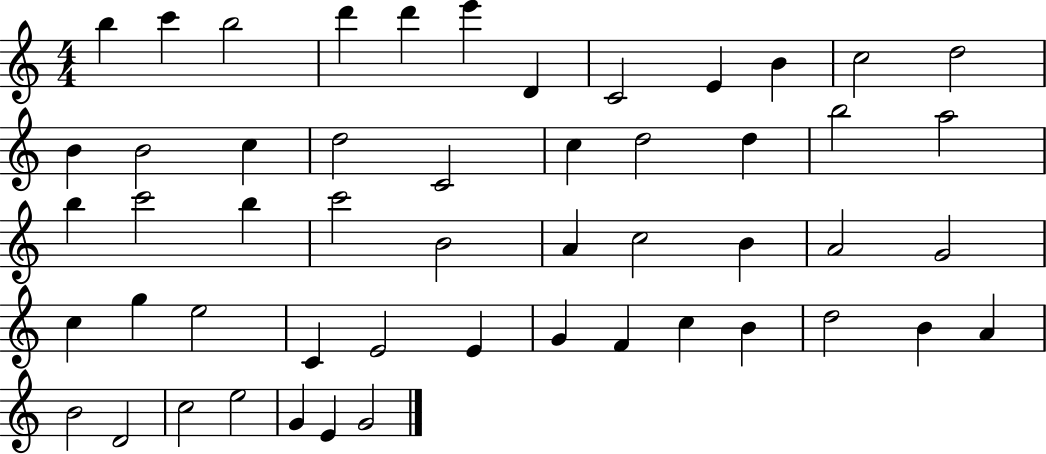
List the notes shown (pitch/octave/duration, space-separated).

B5/q C6/q B5/h D6/q D6/q E6/q D4/q C4/h E4/q B4/q C5/h D5/h B4/q B4/h C5/q D5/h C4/h C5/q D5/h D5/q B5/h A5/h B5/q C6/h B5/q C6/h B4/h A4/q C5/h B4/q A4/h G4/h C5/q G5/q E5/h C4/q E4/h E4/q G4/q F4/q C5/q B4/q D5/h B4/q A4/q B4/h D4/h C5/h E5/h G4/q E4/q G4/h